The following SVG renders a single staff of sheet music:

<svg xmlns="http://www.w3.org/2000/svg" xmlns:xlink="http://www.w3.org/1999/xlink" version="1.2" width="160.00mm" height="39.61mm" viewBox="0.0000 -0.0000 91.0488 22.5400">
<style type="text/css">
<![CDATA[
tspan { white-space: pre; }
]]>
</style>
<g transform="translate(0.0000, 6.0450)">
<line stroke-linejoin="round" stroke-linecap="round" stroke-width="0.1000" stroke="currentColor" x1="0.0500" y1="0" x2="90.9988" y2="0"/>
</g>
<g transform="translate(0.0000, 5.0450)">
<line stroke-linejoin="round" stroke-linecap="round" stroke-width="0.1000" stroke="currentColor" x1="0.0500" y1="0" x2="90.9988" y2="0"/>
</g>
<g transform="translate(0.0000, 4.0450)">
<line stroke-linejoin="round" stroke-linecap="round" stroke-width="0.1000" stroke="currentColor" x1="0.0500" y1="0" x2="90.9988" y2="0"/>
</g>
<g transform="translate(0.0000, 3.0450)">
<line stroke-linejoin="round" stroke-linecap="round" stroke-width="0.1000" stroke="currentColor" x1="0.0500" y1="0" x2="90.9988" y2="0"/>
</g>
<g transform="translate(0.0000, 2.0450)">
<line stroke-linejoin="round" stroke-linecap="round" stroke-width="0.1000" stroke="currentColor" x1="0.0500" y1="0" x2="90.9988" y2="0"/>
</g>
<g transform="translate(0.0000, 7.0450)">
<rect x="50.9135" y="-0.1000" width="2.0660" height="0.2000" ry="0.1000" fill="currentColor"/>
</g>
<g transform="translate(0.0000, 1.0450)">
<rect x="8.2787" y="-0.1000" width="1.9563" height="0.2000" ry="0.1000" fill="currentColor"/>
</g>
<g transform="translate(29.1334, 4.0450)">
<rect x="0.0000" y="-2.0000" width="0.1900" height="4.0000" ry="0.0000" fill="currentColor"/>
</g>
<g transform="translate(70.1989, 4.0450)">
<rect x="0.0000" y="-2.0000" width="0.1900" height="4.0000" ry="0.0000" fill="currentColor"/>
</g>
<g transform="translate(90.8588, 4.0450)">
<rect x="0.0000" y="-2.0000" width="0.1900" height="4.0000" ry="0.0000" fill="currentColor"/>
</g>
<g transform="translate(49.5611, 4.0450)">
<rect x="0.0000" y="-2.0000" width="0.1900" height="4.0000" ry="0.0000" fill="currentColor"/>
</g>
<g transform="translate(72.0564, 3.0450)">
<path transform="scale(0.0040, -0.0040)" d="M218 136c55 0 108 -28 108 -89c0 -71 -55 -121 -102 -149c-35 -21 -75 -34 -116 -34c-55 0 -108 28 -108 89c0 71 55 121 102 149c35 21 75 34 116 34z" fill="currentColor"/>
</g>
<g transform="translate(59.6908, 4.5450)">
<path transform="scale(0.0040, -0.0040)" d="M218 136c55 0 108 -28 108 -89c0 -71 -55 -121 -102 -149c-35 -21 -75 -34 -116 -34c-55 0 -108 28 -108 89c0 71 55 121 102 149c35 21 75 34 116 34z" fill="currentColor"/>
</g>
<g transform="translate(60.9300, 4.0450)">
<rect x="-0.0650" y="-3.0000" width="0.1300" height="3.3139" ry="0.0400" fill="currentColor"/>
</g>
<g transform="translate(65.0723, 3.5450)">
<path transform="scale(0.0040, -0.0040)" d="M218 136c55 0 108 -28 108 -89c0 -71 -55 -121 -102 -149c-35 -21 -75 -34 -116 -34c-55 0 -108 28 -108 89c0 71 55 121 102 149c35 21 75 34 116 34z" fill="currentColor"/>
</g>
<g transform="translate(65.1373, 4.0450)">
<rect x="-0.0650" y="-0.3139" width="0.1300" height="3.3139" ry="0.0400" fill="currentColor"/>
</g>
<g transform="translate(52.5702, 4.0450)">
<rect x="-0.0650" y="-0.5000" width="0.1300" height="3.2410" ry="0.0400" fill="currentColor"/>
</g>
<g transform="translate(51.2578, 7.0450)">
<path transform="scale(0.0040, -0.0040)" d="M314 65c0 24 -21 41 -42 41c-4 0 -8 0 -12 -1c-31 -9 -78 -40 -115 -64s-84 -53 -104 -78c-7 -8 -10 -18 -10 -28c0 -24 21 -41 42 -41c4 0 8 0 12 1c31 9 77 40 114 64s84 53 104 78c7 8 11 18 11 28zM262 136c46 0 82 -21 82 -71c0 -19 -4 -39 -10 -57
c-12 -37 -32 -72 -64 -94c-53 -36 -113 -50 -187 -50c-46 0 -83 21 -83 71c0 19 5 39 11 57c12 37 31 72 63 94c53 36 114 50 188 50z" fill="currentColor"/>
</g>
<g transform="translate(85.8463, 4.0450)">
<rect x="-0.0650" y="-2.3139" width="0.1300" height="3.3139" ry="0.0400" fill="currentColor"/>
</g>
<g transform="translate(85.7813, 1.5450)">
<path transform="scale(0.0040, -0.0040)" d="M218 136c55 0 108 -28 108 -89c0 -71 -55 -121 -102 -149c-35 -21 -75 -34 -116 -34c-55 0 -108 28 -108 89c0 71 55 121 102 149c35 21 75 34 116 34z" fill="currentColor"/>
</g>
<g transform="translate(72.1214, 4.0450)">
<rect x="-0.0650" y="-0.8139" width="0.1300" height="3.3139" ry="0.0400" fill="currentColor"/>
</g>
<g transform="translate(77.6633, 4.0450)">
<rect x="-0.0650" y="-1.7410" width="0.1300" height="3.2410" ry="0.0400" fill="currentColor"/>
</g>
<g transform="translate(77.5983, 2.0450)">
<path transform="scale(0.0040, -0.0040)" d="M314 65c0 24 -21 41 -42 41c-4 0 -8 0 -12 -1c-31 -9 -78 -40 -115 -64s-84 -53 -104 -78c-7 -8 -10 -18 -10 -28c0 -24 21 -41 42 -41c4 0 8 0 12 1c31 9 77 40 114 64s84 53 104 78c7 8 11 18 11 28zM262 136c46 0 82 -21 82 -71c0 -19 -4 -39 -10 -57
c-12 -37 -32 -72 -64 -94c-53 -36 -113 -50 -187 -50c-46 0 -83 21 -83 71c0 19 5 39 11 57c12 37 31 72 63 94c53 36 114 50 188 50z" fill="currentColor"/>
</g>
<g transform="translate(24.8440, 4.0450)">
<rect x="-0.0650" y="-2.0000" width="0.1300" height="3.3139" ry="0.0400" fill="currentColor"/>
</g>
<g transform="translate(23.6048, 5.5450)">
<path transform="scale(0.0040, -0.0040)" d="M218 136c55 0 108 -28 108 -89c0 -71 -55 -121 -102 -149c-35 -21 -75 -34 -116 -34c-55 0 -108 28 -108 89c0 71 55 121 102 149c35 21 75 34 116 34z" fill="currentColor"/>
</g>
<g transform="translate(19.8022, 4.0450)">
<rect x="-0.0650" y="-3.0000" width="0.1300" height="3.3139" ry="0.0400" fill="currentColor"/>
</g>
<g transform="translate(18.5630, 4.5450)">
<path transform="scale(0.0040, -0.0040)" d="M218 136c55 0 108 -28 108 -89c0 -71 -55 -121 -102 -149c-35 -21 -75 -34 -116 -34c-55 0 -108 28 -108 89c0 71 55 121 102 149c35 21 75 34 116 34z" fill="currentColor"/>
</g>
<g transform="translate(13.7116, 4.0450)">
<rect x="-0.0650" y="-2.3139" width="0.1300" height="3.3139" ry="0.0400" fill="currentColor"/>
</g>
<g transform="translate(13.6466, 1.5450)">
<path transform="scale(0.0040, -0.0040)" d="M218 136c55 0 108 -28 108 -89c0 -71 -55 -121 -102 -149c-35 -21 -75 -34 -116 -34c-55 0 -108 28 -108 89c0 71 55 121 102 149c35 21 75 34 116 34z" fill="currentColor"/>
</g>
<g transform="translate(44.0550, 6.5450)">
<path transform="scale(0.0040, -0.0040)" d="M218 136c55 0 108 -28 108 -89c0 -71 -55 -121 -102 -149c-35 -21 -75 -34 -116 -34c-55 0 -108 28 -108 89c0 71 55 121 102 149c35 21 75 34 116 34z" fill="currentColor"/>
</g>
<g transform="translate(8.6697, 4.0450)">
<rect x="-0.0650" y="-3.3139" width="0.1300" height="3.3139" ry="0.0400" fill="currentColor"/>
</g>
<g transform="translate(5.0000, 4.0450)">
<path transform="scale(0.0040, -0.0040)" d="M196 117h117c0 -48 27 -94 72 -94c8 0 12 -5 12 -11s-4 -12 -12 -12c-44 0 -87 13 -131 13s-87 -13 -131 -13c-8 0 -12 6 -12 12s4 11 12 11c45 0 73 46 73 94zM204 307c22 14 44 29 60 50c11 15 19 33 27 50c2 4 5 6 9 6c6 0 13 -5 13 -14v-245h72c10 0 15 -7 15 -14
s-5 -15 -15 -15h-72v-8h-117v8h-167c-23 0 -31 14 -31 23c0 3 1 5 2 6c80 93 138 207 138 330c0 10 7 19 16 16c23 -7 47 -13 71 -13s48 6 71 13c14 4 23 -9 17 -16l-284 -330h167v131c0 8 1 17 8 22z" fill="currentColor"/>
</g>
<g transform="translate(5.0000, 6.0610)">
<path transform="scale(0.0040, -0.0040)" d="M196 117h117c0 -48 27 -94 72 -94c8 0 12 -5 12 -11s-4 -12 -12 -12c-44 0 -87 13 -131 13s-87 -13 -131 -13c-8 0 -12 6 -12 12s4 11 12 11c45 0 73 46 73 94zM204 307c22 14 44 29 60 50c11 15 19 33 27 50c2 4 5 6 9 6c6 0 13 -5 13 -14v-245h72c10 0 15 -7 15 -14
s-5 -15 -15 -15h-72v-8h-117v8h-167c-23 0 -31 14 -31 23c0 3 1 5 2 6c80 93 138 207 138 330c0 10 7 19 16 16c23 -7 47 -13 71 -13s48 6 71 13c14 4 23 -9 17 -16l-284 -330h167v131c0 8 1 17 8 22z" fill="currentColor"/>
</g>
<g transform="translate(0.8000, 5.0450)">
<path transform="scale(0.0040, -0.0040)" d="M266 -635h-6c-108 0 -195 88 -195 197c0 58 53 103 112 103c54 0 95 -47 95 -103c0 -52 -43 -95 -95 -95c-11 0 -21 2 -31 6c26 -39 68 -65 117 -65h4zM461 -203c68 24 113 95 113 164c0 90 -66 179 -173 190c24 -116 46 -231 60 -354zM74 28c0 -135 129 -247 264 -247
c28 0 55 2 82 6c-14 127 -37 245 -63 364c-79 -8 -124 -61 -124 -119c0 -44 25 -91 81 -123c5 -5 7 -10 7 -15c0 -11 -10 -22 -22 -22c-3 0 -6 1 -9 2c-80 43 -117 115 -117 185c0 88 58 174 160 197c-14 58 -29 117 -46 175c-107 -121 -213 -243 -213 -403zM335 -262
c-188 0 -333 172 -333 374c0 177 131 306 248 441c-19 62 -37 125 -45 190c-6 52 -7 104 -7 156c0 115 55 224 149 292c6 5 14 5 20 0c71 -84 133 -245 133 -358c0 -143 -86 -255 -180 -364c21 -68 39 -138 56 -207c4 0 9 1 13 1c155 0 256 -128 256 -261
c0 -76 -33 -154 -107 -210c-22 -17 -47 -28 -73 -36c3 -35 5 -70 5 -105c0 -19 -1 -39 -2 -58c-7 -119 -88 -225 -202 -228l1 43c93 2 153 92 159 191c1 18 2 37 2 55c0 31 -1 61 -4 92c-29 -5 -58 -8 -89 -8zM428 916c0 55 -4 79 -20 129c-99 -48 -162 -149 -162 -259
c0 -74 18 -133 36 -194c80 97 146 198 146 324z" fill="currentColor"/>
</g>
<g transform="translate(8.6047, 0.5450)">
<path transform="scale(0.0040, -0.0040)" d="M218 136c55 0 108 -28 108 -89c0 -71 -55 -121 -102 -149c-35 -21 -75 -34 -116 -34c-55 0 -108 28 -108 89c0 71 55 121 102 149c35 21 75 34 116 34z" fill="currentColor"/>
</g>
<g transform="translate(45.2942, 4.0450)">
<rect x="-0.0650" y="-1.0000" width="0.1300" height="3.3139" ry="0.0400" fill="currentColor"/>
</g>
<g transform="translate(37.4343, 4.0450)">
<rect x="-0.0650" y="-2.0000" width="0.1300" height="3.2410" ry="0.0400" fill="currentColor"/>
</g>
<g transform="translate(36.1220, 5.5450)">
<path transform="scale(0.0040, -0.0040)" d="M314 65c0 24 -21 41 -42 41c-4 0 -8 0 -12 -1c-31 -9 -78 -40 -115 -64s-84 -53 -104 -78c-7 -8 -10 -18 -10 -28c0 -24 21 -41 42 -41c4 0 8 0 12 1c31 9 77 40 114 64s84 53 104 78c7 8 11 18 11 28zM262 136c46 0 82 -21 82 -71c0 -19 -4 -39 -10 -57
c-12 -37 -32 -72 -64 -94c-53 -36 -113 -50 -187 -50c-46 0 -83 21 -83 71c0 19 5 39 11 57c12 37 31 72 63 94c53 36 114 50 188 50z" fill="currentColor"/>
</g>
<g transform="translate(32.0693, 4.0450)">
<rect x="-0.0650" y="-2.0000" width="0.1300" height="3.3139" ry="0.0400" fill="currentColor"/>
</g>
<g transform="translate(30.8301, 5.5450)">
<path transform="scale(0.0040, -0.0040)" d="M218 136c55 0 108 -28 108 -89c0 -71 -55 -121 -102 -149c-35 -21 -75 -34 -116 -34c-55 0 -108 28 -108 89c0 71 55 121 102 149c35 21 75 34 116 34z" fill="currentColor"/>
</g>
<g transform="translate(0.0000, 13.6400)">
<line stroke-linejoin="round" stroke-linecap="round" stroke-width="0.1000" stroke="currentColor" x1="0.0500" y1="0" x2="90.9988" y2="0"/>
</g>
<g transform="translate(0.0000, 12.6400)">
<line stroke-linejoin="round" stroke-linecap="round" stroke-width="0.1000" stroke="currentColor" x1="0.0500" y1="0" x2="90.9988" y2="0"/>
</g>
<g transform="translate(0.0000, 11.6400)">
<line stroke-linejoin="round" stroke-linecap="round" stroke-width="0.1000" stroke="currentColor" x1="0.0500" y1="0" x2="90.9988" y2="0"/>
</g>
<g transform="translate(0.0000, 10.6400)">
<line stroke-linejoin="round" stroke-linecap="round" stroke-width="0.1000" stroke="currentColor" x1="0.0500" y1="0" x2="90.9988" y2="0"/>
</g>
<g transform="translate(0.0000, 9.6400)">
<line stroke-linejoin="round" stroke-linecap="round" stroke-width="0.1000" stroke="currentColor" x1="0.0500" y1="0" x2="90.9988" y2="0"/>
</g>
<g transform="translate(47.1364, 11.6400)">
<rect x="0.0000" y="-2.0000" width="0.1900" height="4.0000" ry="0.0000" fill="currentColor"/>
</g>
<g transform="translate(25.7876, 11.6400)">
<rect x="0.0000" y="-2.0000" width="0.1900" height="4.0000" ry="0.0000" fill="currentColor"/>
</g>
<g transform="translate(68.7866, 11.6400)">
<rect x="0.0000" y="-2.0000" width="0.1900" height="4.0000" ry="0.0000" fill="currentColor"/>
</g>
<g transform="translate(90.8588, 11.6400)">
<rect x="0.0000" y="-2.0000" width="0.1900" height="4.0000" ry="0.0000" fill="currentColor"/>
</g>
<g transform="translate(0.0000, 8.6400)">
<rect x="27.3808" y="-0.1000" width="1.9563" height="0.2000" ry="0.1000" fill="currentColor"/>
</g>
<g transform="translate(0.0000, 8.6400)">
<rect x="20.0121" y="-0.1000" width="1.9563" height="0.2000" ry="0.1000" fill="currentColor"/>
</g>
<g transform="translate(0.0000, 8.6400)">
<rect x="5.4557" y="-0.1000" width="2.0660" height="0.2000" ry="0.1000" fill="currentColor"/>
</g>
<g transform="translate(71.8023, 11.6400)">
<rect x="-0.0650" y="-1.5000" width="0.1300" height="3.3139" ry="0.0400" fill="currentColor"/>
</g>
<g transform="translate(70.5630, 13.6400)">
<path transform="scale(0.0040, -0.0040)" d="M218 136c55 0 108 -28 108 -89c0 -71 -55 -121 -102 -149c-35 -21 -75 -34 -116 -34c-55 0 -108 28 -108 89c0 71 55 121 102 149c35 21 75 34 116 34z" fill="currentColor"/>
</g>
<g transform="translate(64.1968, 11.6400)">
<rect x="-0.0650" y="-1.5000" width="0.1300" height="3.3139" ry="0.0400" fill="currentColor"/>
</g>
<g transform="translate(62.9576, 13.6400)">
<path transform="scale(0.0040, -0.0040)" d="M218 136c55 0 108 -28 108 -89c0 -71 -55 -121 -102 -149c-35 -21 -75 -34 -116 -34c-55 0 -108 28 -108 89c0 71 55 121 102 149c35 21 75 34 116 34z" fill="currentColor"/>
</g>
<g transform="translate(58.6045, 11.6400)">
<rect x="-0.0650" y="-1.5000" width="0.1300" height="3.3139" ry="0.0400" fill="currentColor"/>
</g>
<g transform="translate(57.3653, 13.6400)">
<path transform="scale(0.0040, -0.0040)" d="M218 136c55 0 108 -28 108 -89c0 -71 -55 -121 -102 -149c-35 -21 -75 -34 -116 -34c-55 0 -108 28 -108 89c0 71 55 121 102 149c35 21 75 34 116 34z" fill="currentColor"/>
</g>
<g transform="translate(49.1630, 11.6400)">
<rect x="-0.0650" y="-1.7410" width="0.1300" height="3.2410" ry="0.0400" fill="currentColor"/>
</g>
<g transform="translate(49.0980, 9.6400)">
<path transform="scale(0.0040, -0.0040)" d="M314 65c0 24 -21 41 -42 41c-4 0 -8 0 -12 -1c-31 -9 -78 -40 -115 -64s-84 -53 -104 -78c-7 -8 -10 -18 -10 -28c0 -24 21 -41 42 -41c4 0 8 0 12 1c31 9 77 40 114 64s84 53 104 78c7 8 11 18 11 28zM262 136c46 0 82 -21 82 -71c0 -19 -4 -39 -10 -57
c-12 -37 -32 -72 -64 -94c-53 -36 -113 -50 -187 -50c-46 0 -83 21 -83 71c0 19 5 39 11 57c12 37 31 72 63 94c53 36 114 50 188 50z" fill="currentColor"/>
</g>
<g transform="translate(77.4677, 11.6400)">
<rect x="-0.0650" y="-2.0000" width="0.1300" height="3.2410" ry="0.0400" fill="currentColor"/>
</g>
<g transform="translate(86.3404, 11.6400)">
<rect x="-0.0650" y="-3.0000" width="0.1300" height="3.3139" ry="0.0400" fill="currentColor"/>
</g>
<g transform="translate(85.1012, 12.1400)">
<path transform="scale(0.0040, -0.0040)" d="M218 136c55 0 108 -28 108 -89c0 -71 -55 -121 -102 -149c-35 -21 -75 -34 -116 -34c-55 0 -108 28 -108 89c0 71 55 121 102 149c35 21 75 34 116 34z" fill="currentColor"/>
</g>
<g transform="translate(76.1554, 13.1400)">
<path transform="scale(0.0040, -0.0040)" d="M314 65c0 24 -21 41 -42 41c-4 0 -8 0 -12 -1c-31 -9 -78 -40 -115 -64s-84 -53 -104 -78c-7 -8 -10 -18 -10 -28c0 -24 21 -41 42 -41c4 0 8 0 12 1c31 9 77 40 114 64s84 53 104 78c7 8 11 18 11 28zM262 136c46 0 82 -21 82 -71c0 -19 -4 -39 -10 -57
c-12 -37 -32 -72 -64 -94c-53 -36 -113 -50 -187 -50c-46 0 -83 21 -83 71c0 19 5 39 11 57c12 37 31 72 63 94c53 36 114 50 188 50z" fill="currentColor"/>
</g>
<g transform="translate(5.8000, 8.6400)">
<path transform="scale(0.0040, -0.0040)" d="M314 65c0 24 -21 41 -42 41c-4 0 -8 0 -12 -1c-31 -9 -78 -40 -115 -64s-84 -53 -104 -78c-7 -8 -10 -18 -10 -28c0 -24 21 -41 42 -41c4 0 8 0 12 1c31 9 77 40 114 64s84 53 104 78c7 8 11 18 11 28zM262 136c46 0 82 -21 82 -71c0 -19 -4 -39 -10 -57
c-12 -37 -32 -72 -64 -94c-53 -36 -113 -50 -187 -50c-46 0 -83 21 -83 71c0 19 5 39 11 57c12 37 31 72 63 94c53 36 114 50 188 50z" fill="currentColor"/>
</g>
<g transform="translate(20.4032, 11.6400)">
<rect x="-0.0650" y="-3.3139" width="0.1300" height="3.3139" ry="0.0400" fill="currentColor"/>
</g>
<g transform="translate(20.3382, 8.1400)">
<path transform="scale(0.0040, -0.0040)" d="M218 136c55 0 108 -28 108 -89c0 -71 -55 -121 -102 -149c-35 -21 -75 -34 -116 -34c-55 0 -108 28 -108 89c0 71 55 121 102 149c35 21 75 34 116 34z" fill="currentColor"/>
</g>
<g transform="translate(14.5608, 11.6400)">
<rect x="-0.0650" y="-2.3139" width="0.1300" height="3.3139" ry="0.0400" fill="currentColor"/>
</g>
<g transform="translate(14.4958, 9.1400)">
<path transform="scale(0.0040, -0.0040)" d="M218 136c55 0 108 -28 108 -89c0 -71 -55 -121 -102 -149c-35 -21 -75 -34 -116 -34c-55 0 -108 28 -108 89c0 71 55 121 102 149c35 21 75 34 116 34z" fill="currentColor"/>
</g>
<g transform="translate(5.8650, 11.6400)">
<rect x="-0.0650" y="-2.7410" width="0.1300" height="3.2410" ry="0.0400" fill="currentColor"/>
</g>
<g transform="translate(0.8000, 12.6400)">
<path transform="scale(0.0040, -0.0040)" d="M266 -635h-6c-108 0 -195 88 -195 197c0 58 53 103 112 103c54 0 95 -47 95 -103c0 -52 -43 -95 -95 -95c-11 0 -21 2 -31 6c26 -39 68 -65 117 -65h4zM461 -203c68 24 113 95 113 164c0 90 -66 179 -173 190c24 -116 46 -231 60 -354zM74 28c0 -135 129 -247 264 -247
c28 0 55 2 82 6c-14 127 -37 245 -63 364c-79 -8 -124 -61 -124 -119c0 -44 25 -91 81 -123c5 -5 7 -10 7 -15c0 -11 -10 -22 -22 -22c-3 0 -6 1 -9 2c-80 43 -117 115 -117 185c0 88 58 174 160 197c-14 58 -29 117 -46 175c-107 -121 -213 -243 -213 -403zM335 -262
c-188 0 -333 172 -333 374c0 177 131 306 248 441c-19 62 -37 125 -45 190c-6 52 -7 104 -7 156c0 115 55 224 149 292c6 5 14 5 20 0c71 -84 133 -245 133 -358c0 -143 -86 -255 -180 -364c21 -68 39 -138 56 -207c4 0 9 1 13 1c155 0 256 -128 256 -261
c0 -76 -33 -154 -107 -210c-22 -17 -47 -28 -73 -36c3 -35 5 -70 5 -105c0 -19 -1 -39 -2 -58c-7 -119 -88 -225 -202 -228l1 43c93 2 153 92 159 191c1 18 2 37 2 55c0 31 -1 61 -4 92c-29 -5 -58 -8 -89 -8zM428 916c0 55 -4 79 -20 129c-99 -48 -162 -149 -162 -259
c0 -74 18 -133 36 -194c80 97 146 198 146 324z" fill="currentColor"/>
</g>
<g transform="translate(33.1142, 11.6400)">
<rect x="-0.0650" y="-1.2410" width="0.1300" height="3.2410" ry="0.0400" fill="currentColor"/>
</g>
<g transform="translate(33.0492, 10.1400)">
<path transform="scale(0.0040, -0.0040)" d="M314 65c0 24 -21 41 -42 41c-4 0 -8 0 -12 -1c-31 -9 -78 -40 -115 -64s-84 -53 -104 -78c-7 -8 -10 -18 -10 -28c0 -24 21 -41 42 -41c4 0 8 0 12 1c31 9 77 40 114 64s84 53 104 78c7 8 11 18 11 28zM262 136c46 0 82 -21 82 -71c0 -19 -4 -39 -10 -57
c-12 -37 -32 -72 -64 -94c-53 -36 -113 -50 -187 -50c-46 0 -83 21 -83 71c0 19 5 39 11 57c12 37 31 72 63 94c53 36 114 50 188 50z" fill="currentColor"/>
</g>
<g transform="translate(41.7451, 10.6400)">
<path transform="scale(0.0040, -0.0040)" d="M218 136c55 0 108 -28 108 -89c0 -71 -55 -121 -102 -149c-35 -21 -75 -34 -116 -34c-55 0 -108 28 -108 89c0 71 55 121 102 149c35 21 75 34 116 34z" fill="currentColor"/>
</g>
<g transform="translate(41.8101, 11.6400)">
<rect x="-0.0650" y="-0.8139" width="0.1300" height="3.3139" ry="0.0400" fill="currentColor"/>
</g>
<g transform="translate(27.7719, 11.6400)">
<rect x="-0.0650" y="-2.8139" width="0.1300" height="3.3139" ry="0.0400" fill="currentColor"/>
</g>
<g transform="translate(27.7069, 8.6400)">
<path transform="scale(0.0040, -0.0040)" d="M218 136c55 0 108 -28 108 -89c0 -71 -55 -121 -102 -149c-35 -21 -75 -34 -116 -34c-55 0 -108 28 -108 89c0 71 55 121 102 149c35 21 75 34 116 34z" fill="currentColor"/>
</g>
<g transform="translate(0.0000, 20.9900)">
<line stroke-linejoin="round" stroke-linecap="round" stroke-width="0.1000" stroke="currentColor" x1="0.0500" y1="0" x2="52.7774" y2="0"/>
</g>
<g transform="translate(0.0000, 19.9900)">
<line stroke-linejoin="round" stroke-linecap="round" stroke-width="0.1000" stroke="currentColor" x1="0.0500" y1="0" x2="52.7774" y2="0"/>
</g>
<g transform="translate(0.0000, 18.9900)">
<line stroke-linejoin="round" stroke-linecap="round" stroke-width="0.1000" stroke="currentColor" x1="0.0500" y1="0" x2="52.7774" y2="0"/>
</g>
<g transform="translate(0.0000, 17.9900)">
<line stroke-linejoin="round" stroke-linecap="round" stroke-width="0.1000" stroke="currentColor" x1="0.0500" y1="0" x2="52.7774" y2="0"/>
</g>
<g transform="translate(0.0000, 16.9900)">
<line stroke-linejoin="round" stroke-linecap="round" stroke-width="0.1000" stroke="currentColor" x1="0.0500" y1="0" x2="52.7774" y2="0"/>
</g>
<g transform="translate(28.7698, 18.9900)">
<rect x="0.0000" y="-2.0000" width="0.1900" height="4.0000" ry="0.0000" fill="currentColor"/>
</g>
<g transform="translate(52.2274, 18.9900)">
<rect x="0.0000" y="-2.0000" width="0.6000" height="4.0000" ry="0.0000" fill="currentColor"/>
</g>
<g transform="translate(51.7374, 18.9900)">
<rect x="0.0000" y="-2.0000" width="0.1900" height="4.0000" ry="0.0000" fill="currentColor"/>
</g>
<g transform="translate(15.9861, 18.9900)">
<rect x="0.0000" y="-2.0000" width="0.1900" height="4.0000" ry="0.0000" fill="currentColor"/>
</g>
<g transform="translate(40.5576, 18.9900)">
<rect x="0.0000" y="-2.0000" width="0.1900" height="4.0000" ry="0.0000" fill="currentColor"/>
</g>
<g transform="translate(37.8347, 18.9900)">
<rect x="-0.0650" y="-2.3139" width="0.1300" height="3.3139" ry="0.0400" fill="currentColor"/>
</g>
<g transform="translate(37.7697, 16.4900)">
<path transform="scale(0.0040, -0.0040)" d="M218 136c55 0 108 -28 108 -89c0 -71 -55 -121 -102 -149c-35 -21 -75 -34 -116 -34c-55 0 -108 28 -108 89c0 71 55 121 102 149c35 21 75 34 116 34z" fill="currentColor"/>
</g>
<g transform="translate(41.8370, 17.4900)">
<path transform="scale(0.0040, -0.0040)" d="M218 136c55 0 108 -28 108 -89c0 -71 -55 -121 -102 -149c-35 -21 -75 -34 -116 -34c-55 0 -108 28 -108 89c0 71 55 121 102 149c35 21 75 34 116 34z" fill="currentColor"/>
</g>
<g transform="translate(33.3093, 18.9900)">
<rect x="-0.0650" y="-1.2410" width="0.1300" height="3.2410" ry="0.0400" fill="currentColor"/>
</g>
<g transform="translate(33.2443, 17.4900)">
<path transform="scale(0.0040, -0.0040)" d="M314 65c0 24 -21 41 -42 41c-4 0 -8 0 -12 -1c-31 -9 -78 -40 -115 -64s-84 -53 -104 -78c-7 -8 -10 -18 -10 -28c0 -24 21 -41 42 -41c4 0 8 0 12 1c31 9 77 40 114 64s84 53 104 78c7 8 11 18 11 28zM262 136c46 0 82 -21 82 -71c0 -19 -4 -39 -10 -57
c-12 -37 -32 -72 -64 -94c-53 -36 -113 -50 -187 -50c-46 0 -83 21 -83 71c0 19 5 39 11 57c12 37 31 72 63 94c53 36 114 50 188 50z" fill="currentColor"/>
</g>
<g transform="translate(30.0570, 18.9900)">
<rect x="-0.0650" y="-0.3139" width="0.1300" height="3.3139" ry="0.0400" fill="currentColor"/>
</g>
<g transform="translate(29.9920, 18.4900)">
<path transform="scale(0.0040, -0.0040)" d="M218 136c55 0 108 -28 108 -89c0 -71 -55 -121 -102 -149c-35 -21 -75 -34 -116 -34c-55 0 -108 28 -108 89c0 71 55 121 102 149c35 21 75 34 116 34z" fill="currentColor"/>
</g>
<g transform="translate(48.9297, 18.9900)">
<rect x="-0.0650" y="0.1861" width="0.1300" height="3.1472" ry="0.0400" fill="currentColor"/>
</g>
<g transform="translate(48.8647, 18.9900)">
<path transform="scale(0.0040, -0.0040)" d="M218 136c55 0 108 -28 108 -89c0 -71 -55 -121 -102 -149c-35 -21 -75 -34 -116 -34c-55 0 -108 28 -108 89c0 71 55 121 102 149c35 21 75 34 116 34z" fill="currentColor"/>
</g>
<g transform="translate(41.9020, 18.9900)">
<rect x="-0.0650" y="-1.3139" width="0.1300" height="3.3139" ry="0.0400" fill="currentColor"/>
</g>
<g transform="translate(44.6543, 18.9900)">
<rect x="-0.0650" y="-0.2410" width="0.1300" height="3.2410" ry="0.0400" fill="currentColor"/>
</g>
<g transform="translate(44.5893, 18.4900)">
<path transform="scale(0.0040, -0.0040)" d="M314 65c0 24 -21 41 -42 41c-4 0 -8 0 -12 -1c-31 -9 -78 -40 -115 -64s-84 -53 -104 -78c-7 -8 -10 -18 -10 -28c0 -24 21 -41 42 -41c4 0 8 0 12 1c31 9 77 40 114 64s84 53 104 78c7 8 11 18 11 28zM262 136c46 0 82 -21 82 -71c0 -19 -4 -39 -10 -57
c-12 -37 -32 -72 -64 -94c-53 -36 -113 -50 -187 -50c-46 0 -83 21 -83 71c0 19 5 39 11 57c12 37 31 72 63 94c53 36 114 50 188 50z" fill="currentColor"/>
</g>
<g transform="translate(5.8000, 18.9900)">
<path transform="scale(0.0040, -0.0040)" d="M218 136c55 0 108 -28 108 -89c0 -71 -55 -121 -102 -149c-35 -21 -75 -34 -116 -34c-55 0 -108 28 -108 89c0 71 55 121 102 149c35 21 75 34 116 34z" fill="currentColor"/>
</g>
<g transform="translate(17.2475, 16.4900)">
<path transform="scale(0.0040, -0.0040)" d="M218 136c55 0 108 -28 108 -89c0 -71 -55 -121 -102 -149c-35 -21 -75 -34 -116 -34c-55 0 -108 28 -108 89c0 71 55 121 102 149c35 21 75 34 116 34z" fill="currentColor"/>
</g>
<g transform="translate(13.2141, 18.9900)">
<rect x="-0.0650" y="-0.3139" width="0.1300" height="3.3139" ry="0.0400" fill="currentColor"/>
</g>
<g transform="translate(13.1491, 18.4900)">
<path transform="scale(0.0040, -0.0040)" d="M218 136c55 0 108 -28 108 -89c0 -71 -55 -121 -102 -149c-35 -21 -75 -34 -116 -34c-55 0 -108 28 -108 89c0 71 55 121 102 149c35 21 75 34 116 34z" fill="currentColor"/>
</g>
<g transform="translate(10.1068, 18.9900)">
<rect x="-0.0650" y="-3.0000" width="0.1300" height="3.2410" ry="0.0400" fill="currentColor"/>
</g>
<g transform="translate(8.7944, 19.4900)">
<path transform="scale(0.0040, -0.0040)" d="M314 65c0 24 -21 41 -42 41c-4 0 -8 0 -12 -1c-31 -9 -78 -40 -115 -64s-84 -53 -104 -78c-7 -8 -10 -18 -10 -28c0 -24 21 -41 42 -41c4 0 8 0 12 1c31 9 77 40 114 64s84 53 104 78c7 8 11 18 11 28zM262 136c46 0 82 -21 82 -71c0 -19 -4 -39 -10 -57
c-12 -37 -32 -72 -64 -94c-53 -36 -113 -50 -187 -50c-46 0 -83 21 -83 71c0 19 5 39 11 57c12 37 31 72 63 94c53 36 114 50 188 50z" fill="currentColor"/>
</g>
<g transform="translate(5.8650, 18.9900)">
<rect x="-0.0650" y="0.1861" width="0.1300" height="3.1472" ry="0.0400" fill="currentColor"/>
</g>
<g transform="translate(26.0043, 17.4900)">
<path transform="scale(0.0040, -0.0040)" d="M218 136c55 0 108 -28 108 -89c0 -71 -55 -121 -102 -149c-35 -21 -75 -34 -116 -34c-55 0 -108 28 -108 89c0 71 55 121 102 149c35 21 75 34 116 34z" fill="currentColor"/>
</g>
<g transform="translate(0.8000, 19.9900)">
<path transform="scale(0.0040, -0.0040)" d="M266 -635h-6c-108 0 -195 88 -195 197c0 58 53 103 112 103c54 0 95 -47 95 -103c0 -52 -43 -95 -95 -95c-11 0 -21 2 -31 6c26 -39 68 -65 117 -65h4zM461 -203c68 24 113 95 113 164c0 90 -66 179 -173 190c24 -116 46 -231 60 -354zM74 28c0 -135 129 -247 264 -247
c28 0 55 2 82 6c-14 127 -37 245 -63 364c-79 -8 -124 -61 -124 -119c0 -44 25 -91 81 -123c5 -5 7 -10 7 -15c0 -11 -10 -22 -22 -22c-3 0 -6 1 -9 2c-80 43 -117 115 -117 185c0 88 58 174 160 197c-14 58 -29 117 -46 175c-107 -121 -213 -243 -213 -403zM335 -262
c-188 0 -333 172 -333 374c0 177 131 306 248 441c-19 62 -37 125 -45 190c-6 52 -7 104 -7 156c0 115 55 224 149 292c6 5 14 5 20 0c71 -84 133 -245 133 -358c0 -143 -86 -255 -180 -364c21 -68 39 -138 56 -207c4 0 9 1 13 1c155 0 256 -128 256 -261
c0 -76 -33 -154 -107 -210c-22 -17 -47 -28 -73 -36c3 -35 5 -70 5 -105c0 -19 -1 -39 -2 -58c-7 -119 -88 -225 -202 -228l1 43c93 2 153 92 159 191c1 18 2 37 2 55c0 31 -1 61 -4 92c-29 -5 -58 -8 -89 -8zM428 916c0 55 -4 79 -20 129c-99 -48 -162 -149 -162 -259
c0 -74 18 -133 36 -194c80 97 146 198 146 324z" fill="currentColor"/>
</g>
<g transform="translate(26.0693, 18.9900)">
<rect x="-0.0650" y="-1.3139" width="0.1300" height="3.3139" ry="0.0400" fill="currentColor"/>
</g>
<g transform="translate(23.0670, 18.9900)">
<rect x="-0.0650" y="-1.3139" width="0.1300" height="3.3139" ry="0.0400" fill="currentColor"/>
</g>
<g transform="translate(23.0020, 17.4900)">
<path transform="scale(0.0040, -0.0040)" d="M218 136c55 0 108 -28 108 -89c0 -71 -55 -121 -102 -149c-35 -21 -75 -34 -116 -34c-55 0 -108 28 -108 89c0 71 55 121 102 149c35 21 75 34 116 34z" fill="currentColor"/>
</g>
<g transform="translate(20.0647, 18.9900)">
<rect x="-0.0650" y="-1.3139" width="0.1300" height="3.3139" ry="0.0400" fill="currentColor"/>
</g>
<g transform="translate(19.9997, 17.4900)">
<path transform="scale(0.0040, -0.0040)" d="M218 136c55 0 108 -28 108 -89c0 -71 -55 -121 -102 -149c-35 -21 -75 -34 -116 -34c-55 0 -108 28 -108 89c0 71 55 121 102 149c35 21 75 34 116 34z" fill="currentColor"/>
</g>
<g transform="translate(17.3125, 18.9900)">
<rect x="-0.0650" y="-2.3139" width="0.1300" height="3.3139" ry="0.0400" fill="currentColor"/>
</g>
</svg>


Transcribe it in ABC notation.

X:1
T:
M:4/4
L:1/8
K:C
b2 g2 A2 F2 | F2 F4 D2 | C4 A2 c2 | d2 f4 g2 |
a4 g2 b2 | a2 e4 d2 | f4 E2 E2 | E2 F4 A2 |
B2 A4 c2 | g2 e2 e2 e2 | c2 e4 g2 | e2 c4 B2 |]